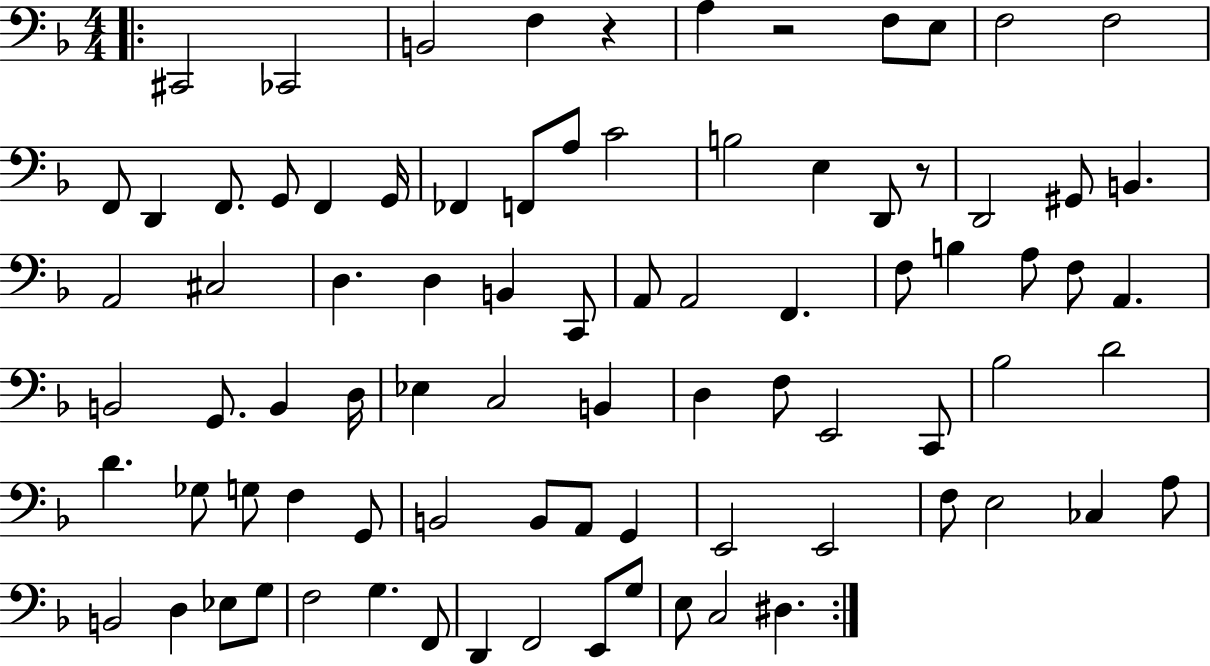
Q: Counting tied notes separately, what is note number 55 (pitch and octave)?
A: G3